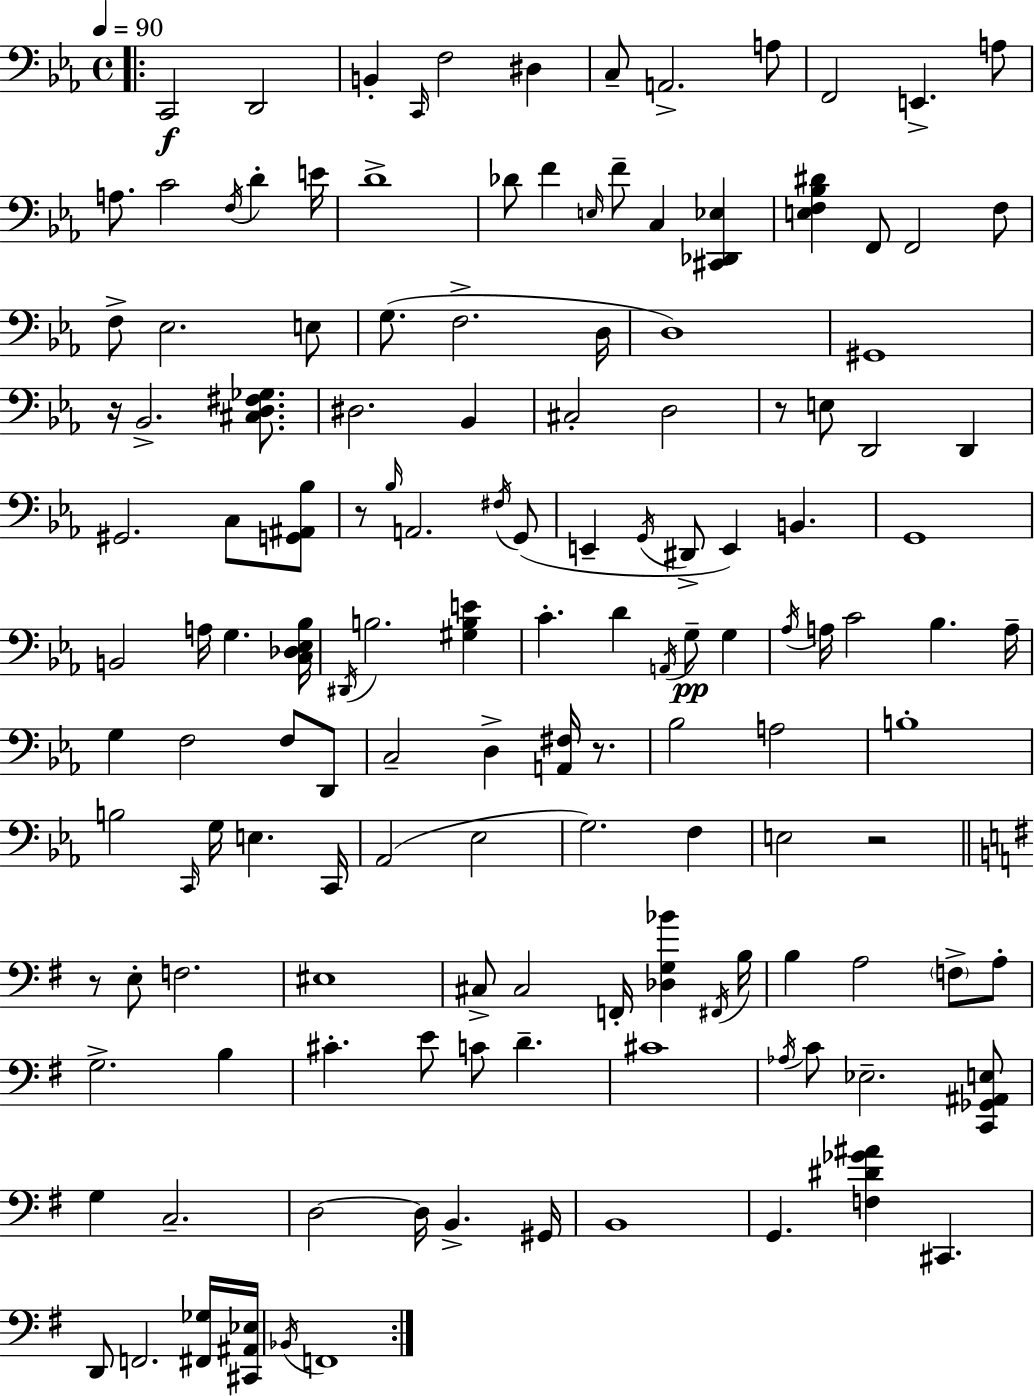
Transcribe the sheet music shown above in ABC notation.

X:1
T:
M:C
L:1/8
Q:1/4=90
K:Eb clef=bass
|: !f!C,,4 D,,4 | .=B,,2 {C,,/2} F,4 ^D,2 | !tenuto!C, !accent!=A,,6 =A, | F,,4 !accent!=E,,3 =A, |
=A,3/2 C4 {/F,/2} .D2 =E/2 | !accent!D8 | _D F2 {=E,/2} !tenuto!F C,2 [^C,,_D,,_E,]2 | [=E,F,B,^D]2 F,, F,,4 F, |
!accent!F, E,6 =E, | (G,3/2 !accent!F,6 D,/2 | D,8) | ^G,,8 |
z/2 !accent!B,,6 [^C,D,^F,_G,]3/2 | ^D,6 B,,2 | .^C,4 D,4 | z =E, D,,4 D,,2 |
^G,,6 C, [=G,,^A,,B,] | z {B,/2} =A,,6 {/^F,/2} (G,, | !tenuto!=E,,2 {/G,,/2} !accent!^D,, =E,,2) =B,,3 | G,,8 |
=B,,4 =A,/2 G,3 [C,_D,E,_B,]/2 | {/^D,,/2} =B,6 [^G,=B,=E]2 | .C3 D2 {/=A,,/2} !pp!!tenuto!G, G,2 | {/A,/2} =A,/2 C4 B,3 !tenuto!=A,/2 |
G,2 F,4 F, D,, | !tenuto!C,4 !accent!D,2 [=A,,^F,]/2 z3/2 | B,4 =A,4 | .=B,8 |
=B,4 {C,,/2} G,/2 =E,3 C,,/2 | (A,,4 E,4 | G,6) F,2 | =E,4 z4 ||
K:Em clef=bass
z .E, =F,6 | ^E,8 | !accent!^C, ^C,4 .=F,,/2 [_D,G,_B]2 {/^F,,/2} =B,/2 | B,2 A,4 !accent!=F, .A, |
!accent!G,6 B,2 | .^C3 E =C !tenuto!D3 | ^C8 | {/_A,/2} C !tenuto!_E,6 [C,,_G,,^A,,=E,] |
G,2 !tenuto!C,6 | D,4- D,/2 !accent!B,,3 ^G,,/2 | B,,8 | G,,3 [=F,^D_G^A]2 ^C,,3 |
D,, =F,,6 [^F,,_G,]/2 [^C,,^A,,_E,]/2 | {/_B,,/2} =F,,8 :|